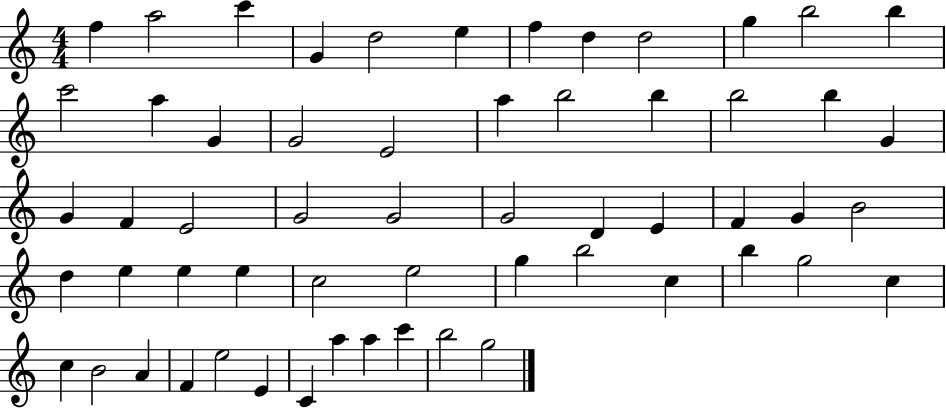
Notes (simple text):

F5/q A5/h C6/q G4/q D5/h E5/q F5/q D5/q D5/h G5/q B5/h B5/q C6/h A5/q G4/q G4/h E4/h A5/q B5/h B5/q B5/h B5/q G4/q G4/q F4/q E4/h G4/h G4/h G4/h D4/q E4/q F4/q G4/q B4/h D5/q E5/q E5/q E5/q C5/h E5/h G5/q B5/h C5/q B5/q G5/h C5/q C5/q B4/h A4/q F4/q E5/h E4/q C4/q A5/q A5/q C6/q B5/h G5/h